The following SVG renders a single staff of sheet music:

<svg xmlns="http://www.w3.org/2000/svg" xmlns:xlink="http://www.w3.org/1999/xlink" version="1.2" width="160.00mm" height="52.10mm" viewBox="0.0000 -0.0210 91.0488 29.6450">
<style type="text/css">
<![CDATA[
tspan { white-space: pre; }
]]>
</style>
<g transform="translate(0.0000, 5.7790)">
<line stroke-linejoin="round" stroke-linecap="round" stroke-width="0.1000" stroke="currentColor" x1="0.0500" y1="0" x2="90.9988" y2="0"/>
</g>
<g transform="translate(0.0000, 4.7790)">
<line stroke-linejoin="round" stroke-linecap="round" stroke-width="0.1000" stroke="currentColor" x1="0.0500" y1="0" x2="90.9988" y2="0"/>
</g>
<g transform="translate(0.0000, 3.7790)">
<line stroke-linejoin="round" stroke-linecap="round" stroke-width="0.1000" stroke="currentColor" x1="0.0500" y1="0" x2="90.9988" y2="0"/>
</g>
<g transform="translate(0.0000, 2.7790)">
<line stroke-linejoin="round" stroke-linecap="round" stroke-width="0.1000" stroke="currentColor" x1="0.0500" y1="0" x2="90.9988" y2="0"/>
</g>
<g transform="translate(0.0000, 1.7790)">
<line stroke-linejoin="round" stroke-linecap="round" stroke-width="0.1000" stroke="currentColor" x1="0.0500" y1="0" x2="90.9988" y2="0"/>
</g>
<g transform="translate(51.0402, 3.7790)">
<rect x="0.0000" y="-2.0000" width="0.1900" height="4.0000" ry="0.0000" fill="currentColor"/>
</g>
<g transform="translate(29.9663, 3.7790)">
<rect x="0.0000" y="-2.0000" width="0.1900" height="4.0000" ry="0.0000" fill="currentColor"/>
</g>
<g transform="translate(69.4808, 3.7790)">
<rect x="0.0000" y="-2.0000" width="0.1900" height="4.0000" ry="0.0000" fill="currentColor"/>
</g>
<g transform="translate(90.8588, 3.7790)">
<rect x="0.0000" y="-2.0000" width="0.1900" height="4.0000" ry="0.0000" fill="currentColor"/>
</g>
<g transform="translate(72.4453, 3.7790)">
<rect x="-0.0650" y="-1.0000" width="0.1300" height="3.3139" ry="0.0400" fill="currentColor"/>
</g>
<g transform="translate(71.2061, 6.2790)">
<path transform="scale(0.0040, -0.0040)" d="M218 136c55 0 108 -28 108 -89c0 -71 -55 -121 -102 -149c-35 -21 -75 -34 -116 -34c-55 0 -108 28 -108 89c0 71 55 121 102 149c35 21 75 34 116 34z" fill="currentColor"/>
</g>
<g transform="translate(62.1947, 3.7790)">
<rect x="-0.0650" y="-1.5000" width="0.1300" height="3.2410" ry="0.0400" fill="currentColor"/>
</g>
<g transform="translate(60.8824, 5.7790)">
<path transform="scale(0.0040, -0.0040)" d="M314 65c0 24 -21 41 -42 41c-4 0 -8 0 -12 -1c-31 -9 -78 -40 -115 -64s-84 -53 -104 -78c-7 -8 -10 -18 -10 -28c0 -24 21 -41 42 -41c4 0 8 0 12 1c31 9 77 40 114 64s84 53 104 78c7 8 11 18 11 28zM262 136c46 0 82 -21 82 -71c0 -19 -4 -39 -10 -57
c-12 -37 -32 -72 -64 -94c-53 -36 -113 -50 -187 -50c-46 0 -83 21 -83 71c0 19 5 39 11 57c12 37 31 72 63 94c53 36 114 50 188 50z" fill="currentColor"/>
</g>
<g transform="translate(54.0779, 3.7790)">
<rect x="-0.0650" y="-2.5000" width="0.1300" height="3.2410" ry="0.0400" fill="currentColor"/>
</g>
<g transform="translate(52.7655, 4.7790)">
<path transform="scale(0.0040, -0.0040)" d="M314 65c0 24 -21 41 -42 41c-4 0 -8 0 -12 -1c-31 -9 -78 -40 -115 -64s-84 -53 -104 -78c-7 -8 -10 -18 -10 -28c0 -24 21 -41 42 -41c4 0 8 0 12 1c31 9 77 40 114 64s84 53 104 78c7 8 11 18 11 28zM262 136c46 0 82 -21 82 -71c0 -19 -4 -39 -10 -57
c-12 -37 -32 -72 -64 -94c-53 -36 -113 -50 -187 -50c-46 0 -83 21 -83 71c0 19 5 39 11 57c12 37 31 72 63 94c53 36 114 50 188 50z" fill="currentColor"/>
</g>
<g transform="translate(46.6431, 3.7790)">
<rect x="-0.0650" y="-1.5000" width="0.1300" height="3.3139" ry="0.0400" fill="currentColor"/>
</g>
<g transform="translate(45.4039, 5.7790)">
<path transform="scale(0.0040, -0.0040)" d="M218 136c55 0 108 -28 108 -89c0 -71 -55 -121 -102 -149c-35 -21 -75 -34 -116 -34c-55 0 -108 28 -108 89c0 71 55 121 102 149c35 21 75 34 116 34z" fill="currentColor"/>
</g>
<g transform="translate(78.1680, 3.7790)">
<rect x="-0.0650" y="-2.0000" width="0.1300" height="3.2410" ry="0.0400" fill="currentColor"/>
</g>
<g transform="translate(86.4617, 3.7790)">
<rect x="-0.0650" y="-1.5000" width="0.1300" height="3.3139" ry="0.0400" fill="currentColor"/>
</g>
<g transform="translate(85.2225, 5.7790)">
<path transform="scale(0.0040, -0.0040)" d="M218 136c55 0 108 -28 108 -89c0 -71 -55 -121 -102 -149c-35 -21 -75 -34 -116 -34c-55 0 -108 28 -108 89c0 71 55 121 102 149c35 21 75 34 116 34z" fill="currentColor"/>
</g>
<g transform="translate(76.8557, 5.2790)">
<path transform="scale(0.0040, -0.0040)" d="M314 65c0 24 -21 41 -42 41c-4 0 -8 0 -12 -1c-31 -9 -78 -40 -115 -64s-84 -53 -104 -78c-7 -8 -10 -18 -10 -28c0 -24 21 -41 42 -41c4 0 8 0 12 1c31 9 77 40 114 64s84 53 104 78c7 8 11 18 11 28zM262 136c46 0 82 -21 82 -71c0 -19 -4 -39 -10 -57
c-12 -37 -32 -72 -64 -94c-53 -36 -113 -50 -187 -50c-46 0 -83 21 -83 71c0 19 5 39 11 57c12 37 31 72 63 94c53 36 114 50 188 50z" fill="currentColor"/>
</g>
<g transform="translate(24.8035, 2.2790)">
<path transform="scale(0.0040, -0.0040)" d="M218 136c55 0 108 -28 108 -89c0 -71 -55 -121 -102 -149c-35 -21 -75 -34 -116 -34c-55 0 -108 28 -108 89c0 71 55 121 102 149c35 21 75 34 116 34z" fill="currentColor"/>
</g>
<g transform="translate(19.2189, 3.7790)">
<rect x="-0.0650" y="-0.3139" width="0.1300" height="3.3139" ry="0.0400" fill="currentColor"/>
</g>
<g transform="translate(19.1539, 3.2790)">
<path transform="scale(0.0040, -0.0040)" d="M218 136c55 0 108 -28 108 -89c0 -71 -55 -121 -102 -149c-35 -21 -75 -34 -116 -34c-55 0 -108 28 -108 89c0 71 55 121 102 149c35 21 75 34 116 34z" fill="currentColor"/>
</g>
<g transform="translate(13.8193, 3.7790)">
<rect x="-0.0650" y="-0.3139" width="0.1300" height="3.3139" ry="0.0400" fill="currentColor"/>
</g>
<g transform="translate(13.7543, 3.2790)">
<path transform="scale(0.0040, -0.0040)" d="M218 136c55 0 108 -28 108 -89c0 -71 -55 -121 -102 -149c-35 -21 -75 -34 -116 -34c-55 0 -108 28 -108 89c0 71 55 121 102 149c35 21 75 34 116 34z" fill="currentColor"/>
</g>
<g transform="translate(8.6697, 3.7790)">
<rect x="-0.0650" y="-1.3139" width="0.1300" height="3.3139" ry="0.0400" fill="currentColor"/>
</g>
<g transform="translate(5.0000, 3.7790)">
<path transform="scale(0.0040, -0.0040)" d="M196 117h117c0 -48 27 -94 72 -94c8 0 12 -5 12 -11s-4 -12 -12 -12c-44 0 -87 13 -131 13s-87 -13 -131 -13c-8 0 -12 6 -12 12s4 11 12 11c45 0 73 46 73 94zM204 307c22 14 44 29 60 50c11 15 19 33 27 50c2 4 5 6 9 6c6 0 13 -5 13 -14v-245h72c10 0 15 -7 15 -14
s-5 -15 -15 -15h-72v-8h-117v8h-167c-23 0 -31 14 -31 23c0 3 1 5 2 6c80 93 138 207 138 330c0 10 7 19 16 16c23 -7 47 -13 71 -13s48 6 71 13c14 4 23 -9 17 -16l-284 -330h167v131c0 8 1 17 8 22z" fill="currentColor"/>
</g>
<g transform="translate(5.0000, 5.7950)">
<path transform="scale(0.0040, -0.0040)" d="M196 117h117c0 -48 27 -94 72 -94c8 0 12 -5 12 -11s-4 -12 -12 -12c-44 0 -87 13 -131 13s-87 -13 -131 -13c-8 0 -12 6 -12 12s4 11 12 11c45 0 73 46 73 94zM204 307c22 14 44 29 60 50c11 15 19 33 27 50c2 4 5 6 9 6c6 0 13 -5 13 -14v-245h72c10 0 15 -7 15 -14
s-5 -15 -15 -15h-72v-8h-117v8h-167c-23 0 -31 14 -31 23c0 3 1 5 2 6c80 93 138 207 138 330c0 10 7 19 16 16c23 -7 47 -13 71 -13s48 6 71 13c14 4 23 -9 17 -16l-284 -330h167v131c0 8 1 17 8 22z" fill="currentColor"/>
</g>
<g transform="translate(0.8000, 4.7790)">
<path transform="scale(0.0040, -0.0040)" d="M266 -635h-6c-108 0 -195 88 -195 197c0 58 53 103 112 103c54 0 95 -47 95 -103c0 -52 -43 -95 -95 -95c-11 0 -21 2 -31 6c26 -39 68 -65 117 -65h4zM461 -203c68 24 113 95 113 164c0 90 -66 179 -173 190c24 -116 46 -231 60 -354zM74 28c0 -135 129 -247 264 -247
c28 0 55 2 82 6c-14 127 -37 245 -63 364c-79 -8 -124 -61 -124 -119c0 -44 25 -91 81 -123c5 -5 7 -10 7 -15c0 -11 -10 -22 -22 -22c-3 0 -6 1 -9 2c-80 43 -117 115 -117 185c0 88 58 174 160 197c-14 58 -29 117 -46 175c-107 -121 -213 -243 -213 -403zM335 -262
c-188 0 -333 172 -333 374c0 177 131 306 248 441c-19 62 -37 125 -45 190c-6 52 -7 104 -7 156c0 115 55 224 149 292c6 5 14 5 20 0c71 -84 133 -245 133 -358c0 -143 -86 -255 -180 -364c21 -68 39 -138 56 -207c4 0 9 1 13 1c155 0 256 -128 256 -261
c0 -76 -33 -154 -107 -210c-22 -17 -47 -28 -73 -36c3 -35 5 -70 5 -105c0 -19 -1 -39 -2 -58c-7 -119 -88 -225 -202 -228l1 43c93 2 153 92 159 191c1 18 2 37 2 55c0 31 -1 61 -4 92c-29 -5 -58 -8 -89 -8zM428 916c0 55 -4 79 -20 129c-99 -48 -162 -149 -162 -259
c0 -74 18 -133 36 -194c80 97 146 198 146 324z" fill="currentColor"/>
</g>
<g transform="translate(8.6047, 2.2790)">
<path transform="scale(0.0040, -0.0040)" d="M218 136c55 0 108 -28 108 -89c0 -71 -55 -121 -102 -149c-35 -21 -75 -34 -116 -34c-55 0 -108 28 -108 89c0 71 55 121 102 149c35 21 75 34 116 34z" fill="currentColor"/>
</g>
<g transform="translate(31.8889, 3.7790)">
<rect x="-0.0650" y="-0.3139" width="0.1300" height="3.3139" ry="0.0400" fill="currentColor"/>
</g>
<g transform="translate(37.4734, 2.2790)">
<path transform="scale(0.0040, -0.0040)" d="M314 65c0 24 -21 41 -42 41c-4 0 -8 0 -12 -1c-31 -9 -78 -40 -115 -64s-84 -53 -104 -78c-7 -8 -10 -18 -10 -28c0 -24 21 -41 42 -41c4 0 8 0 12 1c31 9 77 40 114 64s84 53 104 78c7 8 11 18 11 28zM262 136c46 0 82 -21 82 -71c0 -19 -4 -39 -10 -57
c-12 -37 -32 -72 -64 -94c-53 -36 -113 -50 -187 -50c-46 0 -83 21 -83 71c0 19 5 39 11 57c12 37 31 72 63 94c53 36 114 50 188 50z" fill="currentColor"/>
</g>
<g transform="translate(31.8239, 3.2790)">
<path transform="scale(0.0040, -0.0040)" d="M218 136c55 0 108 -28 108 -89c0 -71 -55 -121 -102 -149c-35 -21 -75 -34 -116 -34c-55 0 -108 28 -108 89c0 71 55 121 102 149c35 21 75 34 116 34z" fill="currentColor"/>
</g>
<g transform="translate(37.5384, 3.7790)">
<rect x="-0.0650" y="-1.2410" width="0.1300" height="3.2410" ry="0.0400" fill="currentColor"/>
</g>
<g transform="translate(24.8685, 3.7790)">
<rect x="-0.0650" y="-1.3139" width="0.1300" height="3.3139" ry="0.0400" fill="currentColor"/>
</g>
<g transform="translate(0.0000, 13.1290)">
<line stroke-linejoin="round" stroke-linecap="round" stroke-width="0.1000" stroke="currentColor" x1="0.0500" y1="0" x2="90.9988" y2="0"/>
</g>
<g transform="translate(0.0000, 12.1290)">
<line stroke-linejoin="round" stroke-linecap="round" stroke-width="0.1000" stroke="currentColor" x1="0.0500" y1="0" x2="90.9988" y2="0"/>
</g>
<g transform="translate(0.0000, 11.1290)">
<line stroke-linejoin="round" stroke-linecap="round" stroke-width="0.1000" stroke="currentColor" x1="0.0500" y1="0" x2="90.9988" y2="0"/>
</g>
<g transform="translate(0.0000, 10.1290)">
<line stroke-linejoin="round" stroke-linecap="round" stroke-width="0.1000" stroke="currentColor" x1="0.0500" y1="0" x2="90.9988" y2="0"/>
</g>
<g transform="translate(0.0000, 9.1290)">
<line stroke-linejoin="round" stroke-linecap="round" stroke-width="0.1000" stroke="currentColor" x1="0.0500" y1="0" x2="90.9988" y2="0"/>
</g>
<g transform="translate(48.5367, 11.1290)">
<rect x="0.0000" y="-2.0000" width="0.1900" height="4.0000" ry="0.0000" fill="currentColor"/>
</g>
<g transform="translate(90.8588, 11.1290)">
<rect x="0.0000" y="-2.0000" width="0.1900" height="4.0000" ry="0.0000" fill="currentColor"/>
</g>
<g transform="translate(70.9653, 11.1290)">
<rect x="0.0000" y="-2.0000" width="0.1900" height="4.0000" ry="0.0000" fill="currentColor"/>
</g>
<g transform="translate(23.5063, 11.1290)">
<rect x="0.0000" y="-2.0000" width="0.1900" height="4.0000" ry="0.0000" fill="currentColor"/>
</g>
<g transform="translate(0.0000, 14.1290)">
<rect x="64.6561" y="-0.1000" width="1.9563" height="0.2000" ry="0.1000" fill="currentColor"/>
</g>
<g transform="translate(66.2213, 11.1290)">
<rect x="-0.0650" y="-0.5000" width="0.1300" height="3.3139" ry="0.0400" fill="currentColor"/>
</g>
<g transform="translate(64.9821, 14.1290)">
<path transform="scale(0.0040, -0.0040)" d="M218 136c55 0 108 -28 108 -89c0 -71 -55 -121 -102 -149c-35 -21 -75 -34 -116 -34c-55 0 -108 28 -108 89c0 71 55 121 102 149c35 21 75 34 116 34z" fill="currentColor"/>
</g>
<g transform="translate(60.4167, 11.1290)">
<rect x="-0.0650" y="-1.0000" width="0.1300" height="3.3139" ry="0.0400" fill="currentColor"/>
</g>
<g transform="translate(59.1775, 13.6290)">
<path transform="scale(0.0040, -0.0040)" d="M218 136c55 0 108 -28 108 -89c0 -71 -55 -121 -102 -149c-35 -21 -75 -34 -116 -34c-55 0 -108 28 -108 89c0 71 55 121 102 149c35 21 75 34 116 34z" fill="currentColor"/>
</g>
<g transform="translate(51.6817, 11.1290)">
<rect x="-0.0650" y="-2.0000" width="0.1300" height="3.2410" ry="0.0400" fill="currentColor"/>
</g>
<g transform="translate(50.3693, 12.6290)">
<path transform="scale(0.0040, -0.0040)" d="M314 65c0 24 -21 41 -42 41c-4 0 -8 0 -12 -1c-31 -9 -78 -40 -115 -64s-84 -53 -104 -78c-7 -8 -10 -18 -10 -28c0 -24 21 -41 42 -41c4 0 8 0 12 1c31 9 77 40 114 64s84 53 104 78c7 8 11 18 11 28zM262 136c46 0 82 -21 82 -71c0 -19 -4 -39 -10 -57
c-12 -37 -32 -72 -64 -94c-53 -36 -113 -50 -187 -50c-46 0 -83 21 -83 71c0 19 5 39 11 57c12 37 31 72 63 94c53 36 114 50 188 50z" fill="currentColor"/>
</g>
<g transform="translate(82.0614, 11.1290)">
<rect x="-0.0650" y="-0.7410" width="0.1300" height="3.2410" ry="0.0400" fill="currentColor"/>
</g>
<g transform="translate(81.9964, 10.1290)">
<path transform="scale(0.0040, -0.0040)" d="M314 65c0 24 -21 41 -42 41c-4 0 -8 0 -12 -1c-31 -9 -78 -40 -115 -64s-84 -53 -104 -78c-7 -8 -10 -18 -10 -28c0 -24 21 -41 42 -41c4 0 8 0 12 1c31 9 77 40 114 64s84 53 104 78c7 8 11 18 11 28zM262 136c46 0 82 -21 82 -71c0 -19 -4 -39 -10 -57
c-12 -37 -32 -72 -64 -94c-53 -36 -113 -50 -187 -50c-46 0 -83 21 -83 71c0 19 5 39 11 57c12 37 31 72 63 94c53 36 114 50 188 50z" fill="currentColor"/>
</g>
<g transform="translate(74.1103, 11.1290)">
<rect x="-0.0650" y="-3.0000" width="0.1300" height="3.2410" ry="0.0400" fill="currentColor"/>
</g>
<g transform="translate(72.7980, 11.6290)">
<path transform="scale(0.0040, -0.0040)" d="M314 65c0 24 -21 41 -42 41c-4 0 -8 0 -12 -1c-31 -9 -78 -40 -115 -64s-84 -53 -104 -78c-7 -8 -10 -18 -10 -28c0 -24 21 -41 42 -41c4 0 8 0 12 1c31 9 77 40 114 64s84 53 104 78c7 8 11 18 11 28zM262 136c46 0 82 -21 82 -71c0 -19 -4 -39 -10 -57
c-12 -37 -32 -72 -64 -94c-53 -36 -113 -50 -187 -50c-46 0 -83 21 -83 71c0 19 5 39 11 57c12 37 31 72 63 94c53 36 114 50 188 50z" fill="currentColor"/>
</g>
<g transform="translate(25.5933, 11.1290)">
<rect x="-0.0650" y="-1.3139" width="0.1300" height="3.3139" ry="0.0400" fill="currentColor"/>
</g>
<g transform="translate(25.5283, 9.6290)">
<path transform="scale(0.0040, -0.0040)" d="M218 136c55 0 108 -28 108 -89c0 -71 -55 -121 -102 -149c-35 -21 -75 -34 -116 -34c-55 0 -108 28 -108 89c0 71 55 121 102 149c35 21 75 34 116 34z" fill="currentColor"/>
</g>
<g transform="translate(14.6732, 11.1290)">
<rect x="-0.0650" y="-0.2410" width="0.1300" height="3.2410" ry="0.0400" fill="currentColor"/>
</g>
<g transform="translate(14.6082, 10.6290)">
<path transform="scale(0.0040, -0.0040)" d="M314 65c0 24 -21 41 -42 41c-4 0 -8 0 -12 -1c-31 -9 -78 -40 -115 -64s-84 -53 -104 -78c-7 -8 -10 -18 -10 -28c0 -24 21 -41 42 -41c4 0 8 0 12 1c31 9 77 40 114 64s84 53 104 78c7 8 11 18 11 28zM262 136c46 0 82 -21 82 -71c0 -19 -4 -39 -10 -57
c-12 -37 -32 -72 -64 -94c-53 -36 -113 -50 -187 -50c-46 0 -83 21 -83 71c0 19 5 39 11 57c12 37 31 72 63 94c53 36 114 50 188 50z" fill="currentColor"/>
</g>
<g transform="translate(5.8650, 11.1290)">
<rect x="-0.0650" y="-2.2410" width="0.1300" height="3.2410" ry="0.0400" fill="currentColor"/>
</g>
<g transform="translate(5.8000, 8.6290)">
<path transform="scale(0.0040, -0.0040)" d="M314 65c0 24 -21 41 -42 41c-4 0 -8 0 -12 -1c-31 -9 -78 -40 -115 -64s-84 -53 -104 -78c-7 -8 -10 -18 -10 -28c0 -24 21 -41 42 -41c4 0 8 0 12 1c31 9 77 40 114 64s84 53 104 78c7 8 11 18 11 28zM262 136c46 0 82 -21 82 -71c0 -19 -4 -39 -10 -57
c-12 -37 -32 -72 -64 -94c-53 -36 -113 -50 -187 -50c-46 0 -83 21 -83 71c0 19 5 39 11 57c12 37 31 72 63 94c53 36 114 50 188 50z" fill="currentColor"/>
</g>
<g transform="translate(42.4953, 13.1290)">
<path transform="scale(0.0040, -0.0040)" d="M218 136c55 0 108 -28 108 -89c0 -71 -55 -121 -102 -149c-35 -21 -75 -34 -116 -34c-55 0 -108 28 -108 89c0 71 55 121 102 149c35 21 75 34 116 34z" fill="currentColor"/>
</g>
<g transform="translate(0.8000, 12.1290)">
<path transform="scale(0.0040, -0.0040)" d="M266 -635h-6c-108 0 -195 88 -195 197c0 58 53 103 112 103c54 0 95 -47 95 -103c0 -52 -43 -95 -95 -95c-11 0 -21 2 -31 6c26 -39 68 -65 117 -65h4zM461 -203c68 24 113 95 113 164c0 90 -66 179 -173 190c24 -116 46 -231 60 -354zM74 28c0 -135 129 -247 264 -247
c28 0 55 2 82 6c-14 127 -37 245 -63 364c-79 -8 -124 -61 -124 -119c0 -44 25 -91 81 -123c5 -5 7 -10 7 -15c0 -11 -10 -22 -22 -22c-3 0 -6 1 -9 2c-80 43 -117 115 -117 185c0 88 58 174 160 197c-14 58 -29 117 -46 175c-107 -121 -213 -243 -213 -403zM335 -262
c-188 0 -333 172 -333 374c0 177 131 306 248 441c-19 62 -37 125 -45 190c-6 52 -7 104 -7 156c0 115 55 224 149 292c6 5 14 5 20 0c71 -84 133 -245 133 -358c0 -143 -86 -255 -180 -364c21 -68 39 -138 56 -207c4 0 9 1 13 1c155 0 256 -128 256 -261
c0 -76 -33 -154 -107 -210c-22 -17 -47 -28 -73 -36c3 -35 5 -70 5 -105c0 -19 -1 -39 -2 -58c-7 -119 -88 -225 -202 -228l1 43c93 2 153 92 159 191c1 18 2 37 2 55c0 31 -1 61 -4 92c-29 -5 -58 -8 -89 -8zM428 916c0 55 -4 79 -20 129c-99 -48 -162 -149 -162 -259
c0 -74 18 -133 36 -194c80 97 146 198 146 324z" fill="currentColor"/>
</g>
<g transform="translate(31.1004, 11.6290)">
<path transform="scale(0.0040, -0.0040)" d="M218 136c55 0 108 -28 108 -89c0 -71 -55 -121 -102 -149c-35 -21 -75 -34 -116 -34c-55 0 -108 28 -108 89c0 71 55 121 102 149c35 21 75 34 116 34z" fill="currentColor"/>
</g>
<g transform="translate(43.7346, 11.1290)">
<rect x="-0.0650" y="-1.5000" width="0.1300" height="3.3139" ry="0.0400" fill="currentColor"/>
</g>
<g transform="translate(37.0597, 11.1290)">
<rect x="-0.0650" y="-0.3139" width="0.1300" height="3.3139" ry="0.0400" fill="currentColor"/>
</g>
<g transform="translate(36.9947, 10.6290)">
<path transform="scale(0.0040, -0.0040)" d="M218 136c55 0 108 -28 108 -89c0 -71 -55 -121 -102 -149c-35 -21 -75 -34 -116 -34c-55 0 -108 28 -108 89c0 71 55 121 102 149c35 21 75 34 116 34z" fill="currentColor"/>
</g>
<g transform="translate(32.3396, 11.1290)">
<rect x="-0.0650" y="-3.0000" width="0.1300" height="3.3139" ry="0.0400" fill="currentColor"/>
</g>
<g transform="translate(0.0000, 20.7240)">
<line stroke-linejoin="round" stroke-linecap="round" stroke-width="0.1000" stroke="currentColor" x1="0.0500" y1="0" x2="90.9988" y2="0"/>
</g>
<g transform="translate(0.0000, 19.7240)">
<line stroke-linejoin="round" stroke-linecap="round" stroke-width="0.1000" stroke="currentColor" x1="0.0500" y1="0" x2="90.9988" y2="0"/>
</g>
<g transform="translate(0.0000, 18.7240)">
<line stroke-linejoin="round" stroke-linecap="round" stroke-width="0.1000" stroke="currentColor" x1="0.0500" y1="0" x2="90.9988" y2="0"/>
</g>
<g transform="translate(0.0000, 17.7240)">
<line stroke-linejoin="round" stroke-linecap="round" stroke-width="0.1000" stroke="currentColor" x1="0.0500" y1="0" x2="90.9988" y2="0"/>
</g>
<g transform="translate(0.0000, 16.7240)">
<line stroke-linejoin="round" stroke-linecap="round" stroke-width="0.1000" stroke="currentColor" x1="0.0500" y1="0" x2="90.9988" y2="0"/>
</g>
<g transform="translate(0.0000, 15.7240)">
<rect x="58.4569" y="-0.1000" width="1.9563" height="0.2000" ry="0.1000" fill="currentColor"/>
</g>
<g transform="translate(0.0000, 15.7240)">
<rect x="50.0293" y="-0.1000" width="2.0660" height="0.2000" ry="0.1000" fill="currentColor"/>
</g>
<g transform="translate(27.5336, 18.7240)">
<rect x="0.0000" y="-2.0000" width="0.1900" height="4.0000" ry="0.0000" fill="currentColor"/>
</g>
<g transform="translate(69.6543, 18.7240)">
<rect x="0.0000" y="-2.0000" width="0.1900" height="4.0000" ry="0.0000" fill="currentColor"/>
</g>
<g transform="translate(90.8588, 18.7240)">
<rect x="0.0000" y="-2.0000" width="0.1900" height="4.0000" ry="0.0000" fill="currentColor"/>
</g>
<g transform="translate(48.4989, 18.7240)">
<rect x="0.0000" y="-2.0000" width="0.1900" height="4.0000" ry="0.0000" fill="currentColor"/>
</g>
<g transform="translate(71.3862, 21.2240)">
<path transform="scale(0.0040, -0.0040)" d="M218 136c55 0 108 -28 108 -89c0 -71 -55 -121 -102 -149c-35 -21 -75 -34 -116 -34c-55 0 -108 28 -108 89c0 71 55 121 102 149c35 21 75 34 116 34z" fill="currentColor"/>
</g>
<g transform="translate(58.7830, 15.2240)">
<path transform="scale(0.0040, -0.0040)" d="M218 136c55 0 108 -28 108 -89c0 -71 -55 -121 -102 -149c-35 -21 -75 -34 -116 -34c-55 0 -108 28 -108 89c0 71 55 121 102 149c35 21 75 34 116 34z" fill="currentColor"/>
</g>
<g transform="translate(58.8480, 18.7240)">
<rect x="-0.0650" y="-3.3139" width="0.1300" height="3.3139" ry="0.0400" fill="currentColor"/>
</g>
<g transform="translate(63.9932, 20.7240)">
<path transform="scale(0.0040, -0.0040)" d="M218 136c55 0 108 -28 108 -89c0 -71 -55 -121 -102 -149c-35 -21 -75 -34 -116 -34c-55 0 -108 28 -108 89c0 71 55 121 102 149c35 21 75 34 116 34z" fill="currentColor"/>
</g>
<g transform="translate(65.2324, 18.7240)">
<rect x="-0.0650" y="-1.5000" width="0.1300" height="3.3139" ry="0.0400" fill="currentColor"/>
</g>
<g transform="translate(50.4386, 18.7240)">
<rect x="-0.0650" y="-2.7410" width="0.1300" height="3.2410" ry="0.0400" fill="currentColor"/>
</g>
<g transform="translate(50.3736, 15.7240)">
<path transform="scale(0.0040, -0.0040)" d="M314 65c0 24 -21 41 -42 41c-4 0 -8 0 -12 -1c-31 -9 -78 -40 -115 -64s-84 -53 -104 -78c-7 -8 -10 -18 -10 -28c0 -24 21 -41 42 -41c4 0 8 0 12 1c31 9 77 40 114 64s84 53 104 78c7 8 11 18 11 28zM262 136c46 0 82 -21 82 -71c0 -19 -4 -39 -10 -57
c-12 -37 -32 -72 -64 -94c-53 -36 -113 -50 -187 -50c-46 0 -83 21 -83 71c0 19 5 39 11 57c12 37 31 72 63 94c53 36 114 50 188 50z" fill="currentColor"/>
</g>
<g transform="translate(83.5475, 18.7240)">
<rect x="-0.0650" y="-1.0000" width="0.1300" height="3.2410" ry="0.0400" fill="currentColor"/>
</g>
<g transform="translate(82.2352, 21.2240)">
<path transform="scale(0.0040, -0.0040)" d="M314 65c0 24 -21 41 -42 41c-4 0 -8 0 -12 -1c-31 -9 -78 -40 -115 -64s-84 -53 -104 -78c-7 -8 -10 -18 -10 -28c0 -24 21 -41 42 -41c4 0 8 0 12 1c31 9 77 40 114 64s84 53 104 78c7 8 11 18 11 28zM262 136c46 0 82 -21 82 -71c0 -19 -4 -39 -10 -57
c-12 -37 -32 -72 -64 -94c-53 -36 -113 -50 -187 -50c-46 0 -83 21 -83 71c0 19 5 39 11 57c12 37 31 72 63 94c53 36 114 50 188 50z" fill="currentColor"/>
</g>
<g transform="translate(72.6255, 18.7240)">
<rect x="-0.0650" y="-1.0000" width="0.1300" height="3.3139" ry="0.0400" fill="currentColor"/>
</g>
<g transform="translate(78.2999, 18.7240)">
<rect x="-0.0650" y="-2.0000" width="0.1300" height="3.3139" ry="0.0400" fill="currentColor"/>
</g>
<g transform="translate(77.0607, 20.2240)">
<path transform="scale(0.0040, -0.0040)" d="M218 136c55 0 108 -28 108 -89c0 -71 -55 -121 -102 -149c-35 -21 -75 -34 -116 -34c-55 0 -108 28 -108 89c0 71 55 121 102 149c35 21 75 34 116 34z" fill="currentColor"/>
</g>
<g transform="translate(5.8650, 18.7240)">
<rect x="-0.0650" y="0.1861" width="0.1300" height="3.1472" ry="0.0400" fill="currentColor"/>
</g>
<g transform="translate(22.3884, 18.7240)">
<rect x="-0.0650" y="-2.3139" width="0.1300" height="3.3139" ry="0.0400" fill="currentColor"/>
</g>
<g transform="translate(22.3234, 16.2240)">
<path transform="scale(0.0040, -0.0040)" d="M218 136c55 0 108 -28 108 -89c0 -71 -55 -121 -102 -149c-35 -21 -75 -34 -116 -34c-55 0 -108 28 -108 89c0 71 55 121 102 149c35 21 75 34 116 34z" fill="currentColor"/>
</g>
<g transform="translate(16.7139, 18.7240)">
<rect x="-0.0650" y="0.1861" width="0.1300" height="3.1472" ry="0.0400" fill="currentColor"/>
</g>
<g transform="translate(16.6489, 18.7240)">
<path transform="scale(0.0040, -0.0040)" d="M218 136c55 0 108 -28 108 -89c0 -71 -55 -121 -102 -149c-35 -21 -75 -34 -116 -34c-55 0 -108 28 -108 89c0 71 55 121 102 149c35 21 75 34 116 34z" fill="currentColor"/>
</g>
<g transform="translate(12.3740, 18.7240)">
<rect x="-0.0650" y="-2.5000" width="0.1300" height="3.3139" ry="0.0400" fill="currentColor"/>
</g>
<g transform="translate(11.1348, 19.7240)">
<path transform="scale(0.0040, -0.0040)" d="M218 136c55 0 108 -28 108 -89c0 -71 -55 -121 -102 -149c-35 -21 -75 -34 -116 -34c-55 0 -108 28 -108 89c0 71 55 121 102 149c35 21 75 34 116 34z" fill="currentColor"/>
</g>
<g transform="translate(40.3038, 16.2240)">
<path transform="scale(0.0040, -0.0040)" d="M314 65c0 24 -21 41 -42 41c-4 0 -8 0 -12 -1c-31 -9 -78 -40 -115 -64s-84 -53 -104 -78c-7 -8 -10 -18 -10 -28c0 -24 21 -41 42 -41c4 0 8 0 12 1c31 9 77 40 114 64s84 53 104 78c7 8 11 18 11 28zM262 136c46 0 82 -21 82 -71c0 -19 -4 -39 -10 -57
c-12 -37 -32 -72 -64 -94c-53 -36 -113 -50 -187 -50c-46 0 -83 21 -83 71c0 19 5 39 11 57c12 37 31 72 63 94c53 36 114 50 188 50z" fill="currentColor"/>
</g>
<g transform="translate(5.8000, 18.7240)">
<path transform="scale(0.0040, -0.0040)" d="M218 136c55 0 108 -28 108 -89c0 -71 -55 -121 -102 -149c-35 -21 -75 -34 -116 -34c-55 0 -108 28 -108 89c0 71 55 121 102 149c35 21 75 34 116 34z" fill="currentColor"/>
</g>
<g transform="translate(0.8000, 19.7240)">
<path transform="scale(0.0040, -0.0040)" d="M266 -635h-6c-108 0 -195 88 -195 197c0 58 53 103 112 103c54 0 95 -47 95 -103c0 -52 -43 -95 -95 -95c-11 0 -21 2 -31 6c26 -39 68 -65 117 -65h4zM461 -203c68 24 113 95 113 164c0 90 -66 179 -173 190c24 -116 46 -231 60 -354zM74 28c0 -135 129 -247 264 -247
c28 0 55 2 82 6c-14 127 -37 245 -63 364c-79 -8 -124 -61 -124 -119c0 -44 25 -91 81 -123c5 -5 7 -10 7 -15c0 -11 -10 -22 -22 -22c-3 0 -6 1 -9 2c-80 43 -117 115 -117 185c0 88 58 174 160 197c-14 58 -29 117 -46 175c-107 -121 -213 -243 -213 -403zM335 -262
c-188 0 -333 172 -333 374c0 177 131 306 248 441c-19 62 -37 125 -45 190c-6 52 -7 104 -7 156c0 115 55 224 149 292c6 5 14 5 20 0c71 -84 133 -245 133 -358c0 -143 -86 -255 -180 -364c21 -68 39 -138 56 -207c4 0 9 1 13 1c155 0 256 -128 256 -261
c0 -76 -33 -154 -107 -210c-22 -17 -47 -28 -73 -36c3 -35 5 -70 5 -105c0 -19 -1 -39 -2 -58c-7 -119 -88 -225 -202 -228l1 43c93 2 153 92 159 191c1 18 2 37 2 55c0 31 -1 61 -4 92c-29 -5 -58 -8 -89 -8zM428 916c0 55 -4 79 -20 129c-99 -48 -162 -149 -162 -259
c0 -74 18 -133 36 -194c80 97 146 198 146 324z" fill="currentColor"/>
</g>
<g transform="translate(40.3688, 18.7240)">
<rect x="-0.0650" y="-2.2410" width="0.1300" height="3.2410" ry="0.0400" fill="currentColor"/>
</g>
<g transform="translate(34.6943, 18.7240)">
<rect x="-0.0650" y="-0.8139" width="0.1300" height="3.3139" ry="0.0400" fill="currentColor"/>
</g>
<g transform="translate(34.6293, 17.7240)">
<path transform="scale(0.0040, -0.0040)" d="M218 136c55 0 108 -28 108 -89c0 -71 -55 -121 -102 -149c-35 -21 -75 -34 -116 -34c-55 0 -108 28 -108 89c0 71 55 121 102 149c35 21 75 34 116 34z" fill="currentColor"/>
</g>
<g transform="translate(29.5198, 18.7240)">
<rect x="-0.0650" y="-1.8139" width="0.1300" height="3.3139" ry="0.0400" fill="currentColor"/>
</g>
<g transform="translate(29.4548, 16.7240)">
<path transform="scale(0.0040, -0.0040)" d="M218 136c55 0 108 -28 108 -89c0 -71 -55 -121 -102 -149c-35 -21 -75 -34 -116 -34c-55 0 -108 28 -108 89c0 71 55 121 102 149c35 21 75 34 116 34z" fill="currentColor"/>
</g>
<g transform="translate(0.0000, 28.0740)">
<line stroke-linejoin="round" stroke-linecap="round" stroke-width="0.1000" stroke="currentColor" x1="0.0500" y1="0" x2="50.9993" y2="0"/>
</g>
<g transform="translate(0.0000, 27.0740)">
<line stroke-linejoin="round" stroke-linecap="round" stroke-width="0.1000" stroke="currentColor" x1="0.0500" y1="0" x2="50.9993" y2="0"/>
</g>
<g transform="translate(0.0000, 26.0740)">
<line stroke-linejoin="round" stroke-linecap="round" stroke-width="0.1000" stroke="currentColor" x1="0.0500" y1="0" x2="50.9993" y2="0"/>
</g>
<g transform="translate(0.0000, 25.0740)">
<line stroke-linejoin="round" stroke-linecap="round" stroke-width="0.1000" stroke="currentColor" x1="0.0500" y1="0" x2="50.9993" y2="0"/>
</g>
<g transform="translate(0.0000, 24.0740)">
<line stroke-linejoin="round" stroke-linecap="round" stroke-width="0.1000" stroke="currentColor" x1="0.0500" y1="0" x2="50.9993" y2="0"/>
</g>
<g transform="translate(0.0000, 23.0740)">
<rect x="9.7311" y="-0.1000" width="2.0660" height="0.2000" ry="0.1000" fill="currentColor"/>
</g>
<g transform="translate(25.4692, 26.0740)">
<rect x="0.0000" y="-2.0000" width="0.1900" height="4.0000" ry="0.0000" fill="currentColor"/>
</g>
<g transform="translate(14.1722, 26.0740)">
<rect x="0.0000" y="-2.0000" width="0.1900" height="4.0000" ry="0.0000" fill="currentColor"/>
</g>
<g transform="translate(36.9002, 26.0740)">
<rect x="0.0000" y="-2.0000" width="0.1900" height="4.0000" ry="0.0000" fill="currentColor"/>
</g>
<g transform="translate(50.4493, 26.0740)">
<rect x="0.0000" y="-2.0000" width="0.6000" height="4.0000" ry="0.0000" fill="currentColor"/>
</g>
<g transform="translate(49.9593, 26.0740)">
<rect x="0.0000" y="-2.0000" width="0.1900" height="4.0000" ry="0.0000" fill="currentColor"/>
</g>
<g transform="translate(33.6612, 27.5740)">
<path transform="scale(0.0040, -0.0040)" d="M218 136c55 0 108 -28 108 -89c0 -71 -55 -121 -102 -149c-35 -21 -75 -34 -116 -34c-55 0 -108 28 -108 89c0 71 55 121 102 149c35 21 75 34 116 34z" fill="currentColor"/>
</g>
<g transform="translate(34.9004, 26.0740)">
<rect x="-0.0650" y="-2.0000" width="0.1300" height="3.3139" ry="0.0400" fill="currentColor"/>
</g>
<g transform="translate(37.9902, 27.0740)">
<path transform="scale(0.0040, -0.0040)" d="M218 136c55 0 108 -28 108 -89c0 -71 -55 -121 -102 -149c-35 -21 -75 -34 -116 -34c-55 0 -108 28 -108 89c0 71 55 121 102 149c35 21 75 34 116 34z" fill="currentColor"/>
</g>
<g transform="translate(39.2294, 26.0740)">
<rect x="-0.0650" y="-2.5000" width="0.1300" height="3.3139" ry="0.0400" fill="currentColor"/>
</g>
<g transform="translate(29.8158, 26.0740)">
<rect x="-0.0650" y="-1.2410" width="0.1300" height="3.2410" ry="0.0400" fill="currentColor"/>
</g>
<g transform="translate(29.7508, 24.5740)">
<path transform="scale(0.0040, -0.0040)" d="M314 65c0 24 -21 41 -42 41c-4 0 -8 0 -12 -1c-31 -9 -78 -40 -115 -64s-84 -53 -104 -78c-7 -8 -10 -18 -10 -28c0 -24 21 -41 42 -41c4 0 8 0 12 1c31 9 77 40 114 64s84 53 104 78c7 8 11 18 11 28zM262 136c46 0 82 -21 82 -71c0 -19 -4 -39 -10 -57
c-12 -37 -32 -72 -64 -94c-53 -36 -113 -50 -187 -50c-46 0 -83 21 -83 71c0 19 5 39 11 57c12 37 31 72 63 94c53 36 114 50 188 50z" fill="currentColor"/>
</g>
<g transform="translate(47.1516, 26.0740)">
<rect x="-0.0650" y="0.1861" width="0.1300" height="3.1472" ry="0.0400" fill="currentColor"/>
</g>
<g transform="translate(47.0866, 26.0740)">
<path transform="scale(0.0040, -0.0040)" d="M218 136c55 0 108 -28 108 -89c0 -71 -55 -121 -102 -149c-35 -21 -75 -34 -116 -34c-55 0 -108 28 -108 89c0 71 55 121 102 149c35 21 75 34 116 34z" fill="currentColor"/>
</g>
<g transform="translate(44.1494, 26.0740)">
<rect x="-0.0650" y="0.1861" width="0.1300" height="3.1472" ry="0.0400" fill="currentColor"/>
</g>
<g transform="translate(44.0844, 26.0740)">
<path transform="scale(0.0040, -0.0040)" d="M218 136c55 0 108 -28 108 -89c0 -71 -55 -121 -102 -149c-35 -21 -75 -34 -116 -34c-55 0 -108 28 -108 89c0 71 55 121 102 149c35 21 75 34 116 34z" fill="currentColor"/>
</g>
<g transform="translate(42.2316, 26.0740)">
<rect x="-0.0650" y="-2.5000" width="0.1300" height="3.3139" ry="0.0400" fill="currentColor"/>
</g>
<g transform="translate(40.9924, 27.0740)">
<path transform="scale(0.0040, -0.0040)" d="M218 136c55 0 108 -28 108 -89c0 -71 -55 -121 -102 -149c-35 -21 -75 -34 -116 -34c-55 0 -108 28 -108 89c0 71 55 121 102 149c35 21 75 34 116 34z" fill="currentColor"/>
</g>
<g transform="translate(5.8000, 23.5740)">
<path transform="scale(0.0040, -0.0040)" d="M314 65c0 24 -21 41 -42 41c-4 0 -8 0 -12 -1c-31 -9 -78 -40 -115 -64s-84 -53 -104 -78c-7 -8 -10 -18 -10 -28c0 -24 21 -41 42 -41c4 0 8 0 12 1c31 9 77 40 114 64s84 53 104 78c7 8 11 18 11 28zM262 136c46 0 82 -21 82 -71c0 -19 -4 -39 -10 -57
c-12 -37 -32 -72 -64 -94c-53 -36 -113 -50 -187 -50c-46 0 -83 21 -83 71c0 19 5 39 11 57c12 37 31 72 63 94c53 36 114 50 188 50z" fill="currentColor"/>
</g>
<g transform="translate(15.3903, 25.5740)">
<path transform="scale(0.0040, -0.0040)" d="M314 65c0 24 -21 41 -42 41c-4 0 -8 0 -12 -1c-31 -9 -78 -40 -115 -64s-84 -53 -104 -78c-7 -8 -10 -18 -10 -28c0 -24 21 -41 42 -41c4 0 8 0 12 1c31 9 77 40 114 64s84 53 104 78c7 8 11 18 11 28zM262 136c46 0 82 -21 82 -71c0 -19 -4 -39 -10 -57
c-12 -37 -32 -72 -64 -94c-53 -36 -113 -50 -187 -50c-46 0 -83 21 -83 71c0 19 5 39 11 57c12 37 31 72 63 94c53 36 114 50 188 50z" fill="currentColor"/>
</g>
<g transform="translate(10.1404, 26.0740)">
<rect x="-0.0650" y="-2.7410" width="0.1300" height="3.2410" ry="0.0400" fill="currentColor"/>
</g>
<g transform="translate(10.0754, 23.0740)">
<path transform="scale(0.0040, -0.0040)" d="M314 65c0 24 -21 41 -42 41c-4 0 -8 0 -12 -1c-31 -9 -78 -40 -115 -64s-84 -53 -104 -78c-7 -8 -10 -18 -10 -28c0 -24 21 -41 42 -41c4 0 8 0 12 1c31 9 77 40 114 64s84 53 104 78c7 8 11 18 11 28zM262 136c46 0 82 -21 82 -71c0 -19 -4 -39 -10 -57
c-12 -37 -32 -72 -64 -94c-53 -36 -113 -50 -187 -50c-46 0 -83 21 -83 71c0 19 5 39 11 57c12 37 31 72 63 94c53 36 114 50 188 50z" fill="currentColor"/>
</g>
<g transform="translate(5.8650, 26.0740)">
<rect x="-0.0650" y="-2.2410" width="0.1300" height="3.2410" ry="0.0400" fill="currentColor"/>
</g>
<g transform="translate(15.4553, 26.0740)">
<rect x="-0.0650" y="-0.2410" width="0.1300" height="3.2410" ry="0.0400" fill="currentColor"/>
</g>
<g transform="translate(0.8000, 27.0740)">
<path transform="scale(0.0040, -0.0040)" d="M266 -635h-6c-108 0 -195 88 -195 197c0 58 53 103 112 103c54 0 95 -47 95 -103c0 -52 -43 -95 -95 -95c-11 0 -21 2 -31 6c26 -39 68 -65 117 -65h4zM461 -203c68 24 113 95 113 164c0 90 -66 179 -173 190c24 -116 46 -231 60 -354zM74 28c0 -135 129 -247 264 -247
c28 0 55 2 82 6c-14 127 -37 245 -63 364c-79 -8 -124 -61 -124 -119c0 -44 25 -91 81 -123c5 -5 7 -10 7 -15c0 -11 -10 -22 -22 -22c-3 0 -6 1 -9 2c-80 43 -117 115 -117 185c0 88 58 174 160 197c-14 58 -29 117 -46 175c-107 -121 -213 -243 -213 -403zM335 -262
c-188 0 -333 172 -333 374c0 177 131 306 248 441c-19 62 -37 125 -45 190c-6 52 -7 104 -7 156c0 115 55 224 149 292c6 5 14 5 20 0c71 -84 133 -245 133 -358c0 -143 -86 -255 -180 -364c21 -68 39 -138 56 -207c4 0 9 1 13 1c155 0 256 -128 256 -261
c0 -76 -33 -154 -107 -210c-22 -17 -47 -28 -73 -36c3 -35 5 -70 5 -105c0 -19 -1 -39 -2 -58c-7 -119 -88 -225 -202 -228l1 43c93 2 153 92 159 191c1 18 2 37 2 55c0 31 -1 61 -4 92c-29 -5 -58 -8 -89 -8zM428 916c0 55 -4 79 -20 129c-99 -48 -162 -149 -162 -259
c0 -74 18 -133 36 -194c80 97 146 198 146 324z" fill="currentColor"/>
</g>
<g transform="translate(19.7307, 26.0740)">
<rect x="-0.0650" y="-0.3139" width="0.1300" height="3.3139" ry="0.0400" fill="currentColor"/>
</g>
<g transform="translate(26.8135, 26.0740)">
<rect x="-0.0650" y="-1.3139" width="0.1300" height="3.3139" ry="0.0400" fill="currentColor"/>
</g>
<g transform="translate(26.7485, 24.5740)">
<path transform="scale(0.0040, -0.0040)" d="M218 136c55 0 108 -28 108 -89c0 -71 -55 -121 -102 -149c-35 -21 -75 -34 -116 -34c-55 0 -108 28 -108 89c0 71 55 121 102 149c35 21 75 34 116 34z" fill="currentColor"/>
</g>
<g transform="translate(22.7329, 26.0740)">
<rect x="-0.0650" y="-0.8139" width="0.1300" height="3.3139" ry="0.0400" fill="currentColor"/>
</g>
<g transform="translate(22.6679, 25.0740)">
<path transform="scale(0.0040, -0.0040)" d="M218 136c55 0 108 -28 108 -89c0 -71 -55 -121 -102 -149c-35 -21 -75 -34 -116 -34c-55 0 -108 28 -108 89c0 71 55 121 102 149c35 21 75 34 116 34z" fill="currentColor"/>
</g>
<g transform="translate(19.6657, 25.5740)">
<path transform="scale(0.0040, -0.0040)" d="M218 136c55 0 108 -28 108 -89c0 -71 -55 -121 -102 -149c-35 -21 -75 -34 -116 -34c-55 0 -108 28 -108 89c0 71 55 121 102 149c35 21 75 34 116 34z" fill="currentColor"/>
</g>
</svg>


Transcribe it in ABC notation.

X:1
T:
M:4/4
L:1/8
K:C
e2 c2 c2 e2 | c2 e4 E2 | G4 E4 | D2 F4 E2 |
g4 c4 | e2 A2 c2 E2 | F4 D2 C2 | A4 d4 |
B2 G2 B2 g2 | f2 d2 g4 | a4 b2 E2 | D2 F2 D4 |
g4 a4 | c4 c2 d2 | e2 e4 F2 | G2 G2 B2 B2 |]